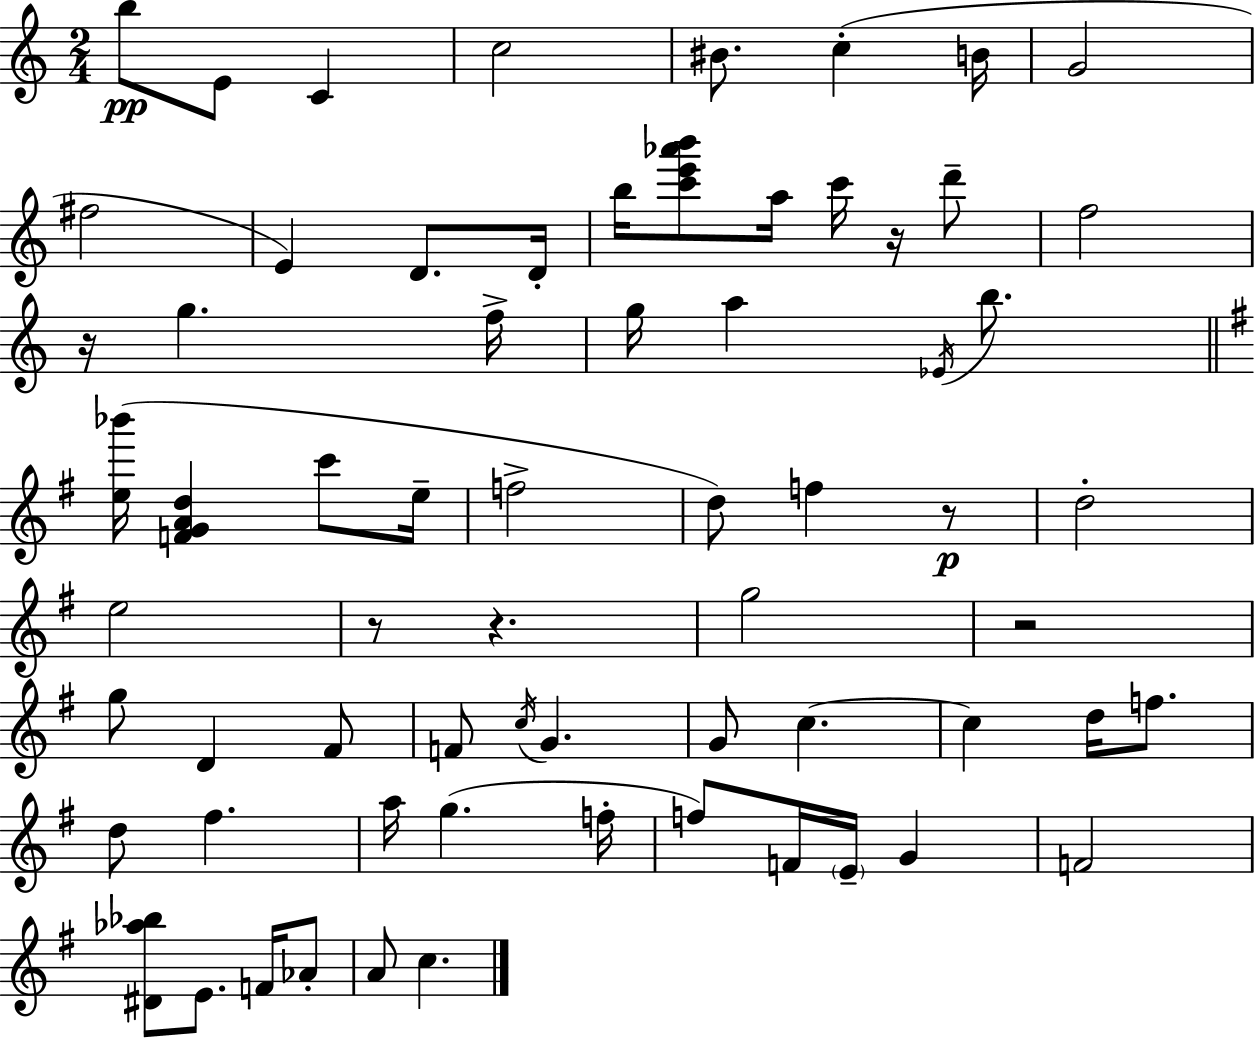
B5/e E4/e C4/q C5/h B#4/e. C5/q B4/s G4/h F#5/h E4/q D4/e. D4/s B5/s [C6,E6,Ab6,B6]/e A5/s C6/s R/s D6/e F5/h R/s G5/q. F5/s G5/s A5/q {Eb4/s} B5/e. [E5,Bb6]/s [F4,G4,A4,D5]/q C6/e E5/s F5/h D5/e F5/q R/e D5/h E5/h R/e R/q. G5/h R/h G5/e D4/q F#4/e F4/e {C5/s} G4/q. G4/e C5/q. C5/q D5/s F5/e. D5/e F#5/q. A5/s G5/q. F5/s F5/e F4/s E4/s G4/q F4/h [D#4,Ab5,Bb5]/e E4/e. F4/s Ab4/e A4/e C5/q.